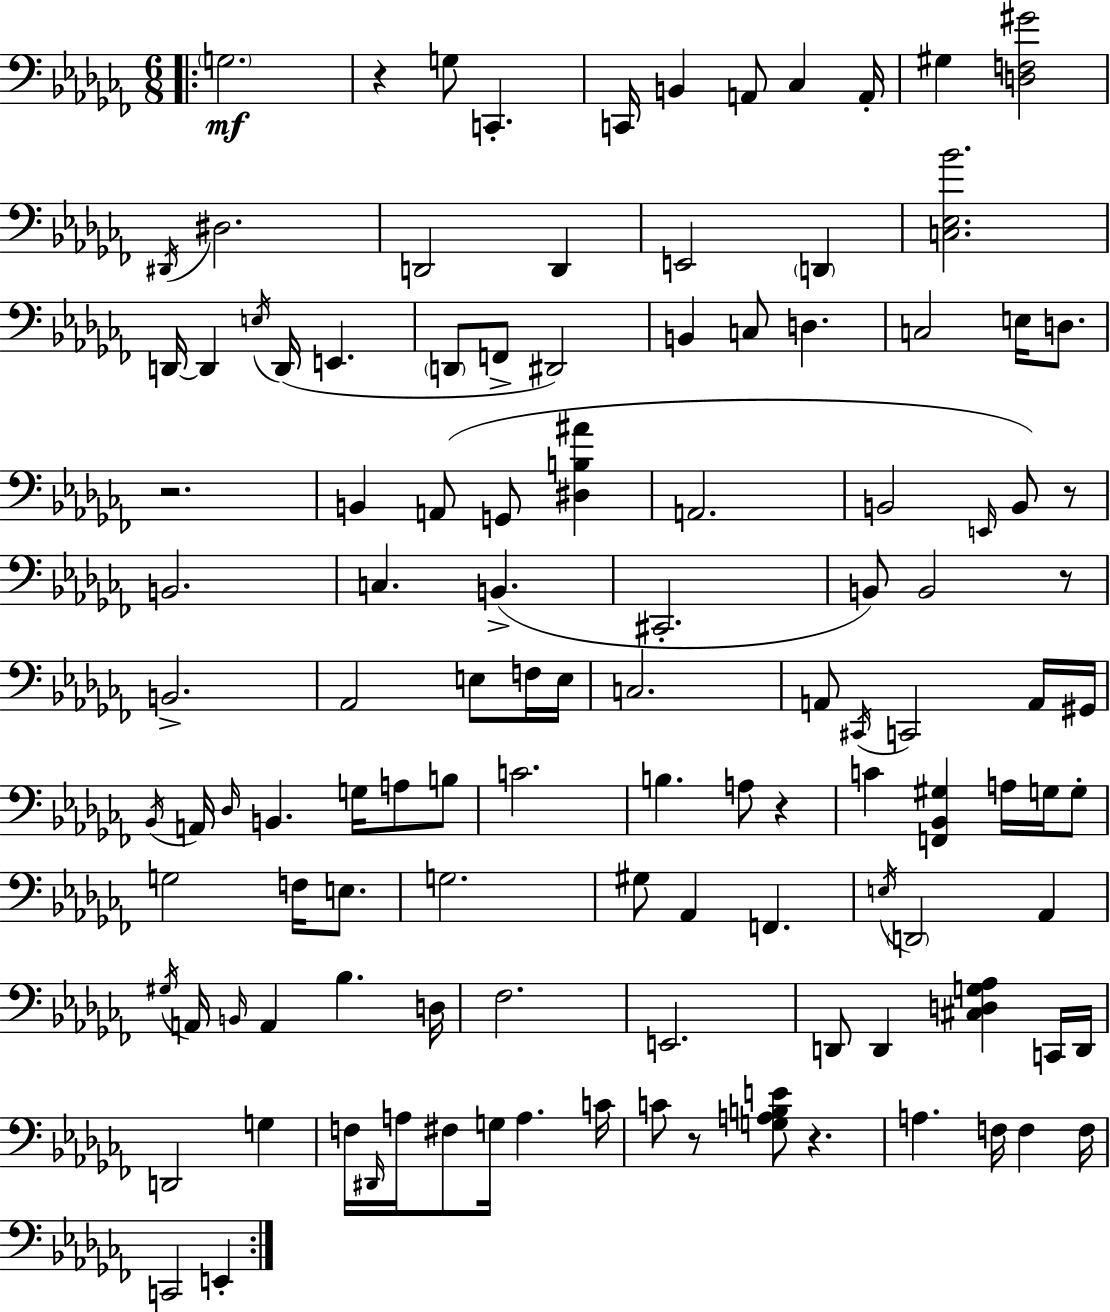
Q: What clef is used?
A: bass